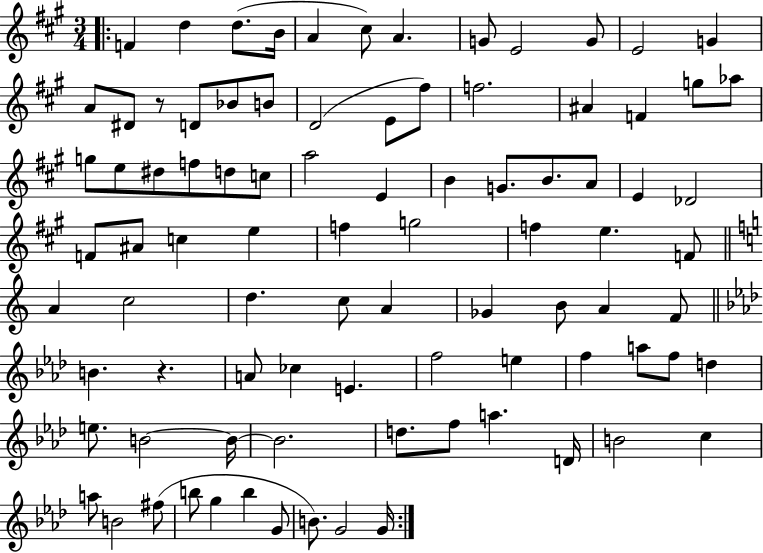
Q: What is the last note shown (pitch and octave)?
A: G4